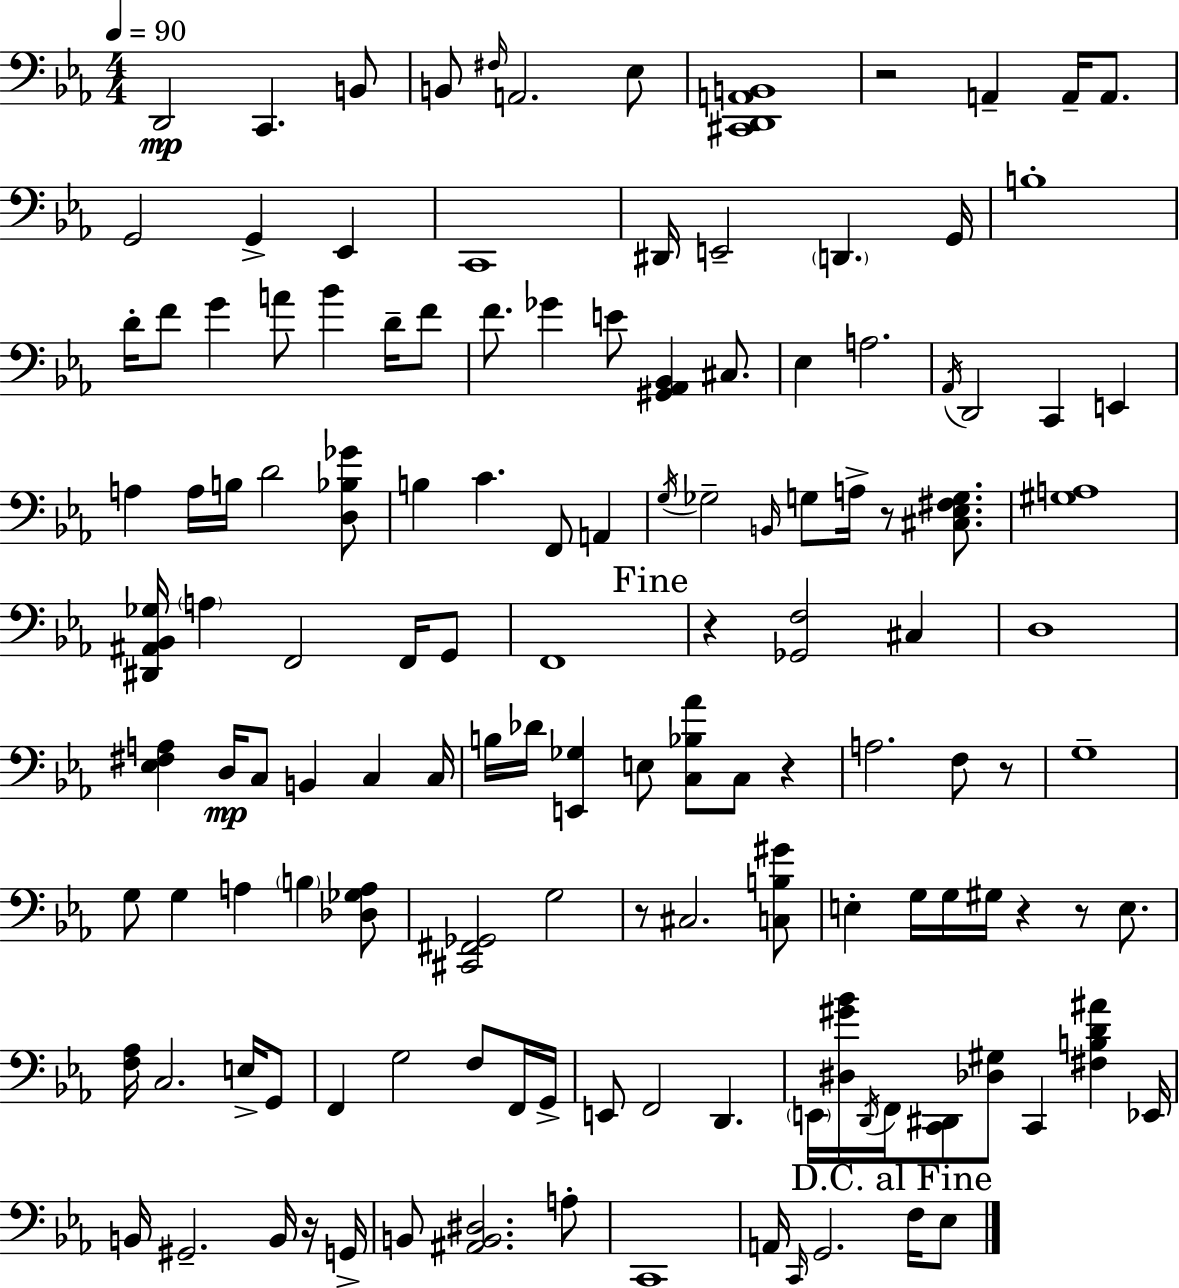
{
  \clef bass
  \numericTimeSignature
  \time 4/4
  \key c \minor
  \tempo 4 = 90
  d,2\mp c,4. b,8 | b,8 \grace { fis16 } a,2. ees8 | <cis, d, a, b,>1 | r2 a,4-- a,16-- a,8. | \break g,2 g,4-> ees,4 | c,1 | dis,16 e,2-- \parenthesize d,4. g,16 | b1-. | \break d'16-. f'8 g'4 a'8 bes'4 d'16-- f'8 | f'8. ges'4 e'8 <gis, aes, bes,>4 cis8. | ees4 a2. | \acciaccatura { aes,16 } d,2 c,4 e,4 | \break a4 a16 b16 d'2 <d bes ges'>8 | b4 c'4. f,8 a,4 | \acciaccatura { g16 } ges2-- \grace { b,16 } g8 a16-> r8 <cis ees fis g>8. | <gis a>1 | \break <dis, ais, bes, ges>16 \parenthesize a4 f,2 f,16 g,8 | f,1 | \once \override Score.RehearsalMark.break-visibility = #begin-of-line-invisible \once \override Score.RehearsalMark.self-alignment-X = #RIGHT \mark "Fine" r4 <ges, f>2 cis4 | d1 | \break <ees fis a>4 d16\mp c8 b,4 c4 c16 | b16 des'16 <e, ges>4 e8 <c bes aes'>8 c8 r4 | a2. f8 r8 | g1-- | \break g8 g4 a4 \parenthesize b4 <des ges a>8 | <cis, fis, ges,>2 g2 | r8 cis2. <c b gis'>8 | e4-. g16 g16 gis16 r4 r8 e8. | \break <f aes>16 c2. e16-> g,8 | f,4 g2 f8 f,16 g,16-> | e,8 f,2 d,4. | \parenthesize e,16 <dis gis' bes'>16 \acciaccatura { d,16 } f,16 <c, dis,>8 <des gis>8 c,4 <fis b d' ais'>4 ees,16 | \break b,16 gis,2.-- b,16 r16 g,16-> | b,8 <ais, b, dis>2. a8-. | c,1 | a,16 \grace { c,16 } g,2. f16 ees8 | \break \once \override Score.RehearsalMark.break-visibility = #begin-of-line-invisible \once \override Score.RehearsalMark.self-alignment-X = #RIGHT \mark "D.C. al Fine" \bar "|."
}